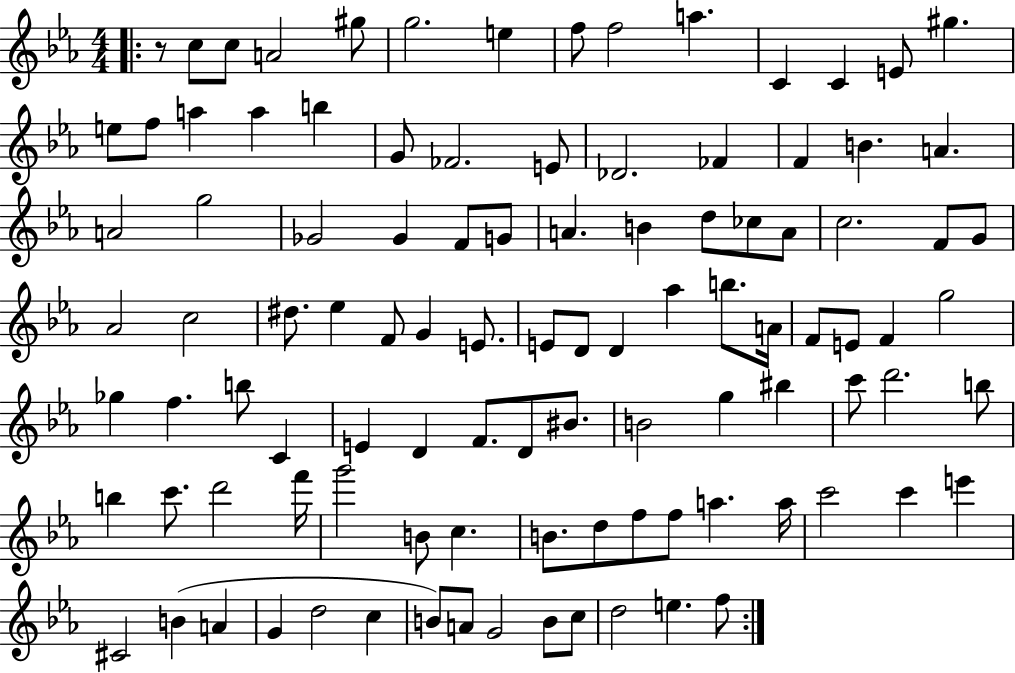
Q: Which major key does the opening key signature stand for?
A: Eb major